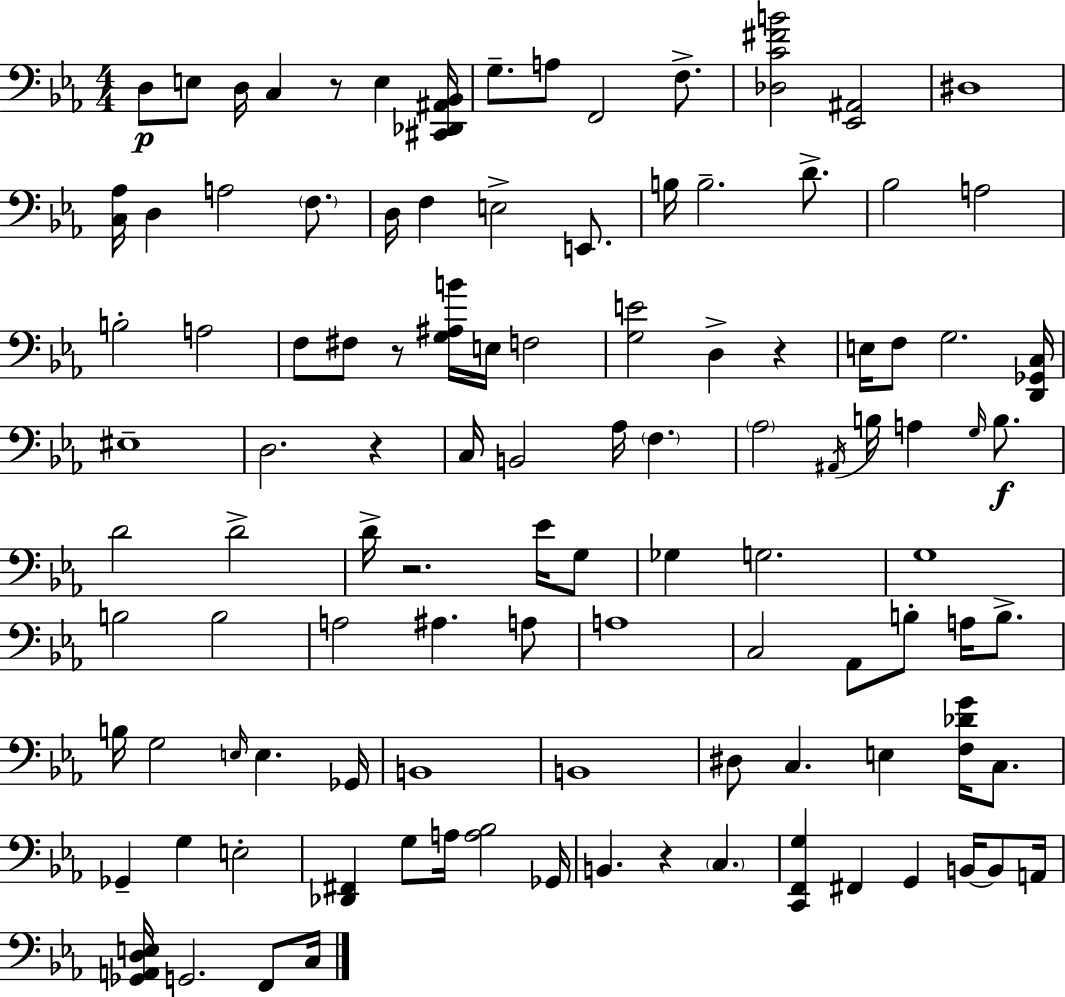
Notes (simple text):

D3/e E3/e D3/s C3/q R/e E3/q [C#2,Db2,A#2,Bb2]/s G3/e. A3/e F2/h F3/e. [Db3,C4,F#4,B4]/h [Eb2,A#2]/h D#3/w [C3,Ab3]/s D3/q A3/h F3/e. D3/s F3/q E3/h E2/e. B3/s B3/h. D4/e. Bb3/h A3/h B3/h A3/h F3/e F#3/e R/e [G3,A#3,B4]/s E3/s F3/h [G3,E4]/h D3/q R/q E3/s F3/e G3/h. [D2,Gb2,C3]/s E#3/w D3/h. R/q C3/s B2/h Ab3/s F3/q. Ab3/h {A#2/s} B3/s A3/q {G3/s} B3/e. D4/h D4/h D4/s R/h. Eb4/s G3/e Gb3/q G3/h. G3/w B3/h B3/h A3/h A#3/q. A3/e A3/w C3/h Ab2/e B3/e A3/s B3/e. B3/s G3/h {E3/s} E3/q. Gb2/s B2/w B2/w D#3/e C3/q. E3/q [F3,Db4,G4]/s C3/e. Gb2/q G3/q E3/h [Db2,F#2]/q G3/e A3/s [A3,Bb3]/h Gb2/s B2/q. R/q C3/q. [C2,F2,G3]/q F#2/q G2/q B2/s B2/e A2/s [Gb2,A2,D3,E3]/s G2/h. F2/e C3/s